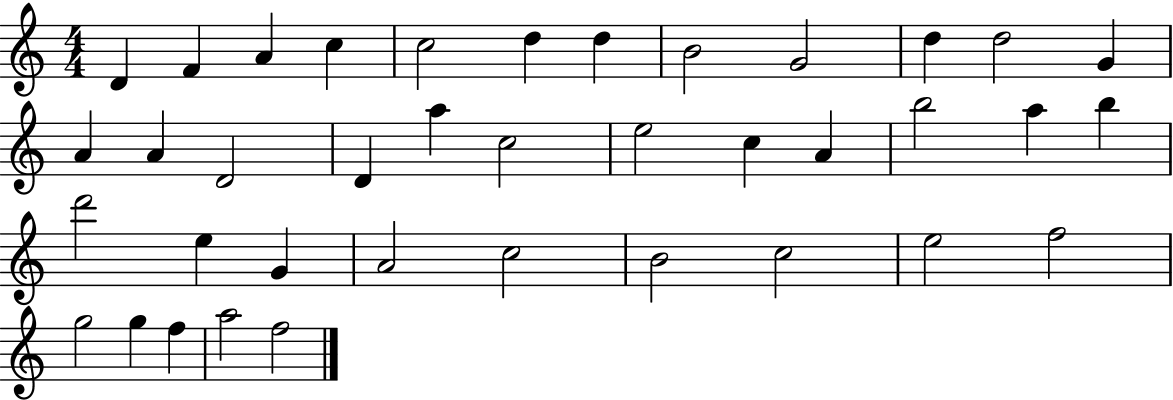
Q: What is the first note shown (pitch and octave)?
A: D4